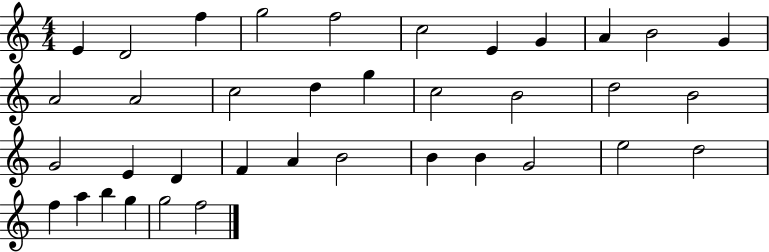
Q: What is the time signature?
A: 4/4